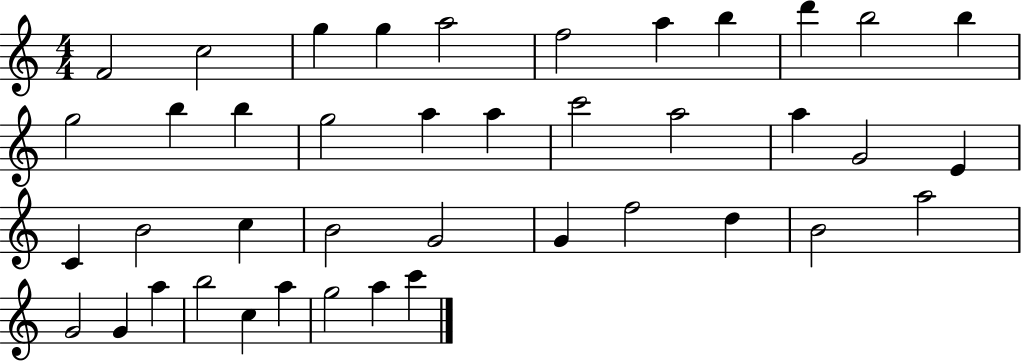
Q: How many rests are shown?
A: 0